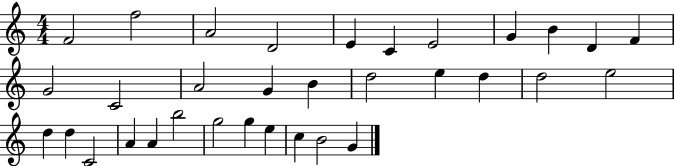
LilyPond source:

{
  \clef treble
  \numericTimeSignature
  \time 4/4
  \key c \major
  f'2 f''2 | a'2 d'2 | e'4 c'4 e'2 | g'4 b'4 d'4 f'4 | \break g'2 c'2 | a'2 g'4 b'4 | d''2 e''4 d''4 | d''2 e''2 | \break d''4 d''4 c'2 | a'4 a'4 b''2 | g''2 g''4 e''4 | c''4 b'2 g'4 | \break \bar "|."
}